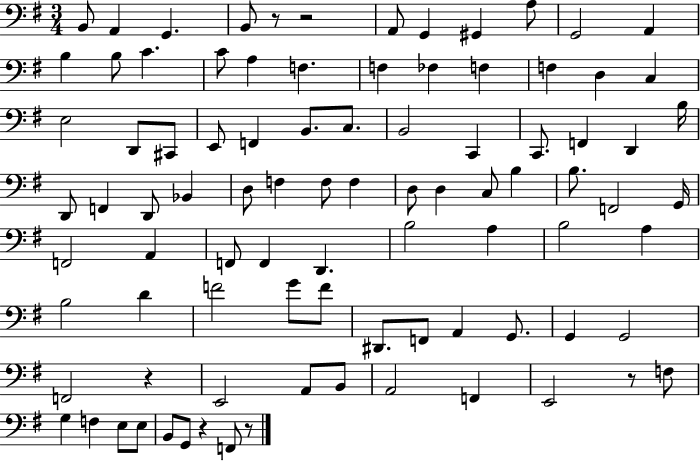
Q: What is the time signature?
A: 3/4